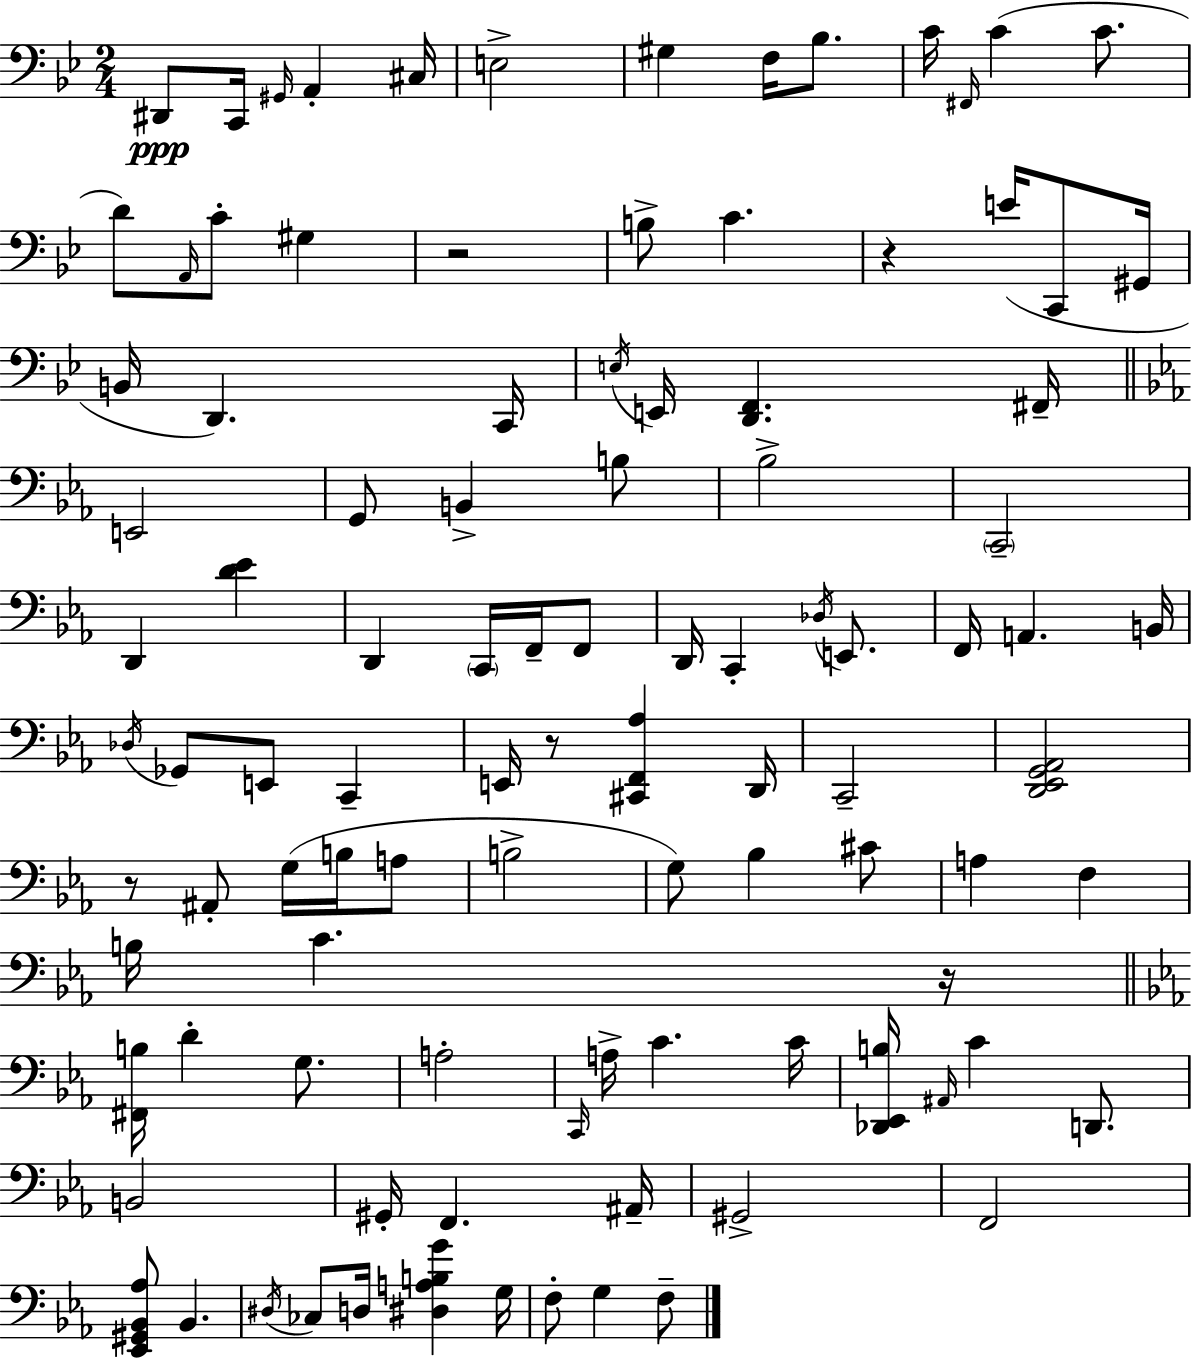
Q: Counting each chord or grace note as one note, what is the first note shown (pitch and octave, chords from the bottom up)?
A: D#2